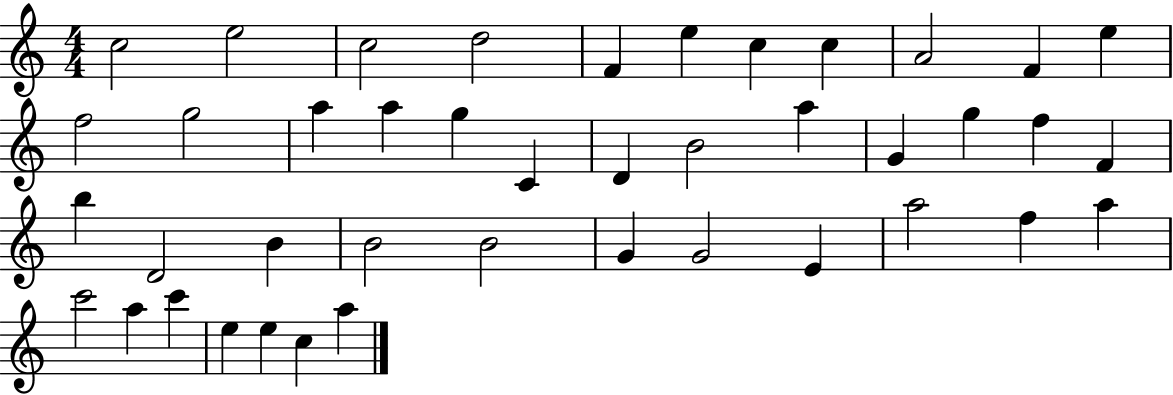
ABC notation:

X:1
T:
M:4/4
L:1/8
K:C
c4 e4 | c4 d4 | F2 e2 c2 c2 | A4 F2 e2 |
f4 g4 | a2 a2 g2 C2 | D2 B4 a2 | G2 g2 f2 F2 |
b2 D4 B2 | B4 B4 | G2 G4 E2 | a4 f2 a2 |
c'4 a2 c'2 | e2 e2 c2 a2 |]